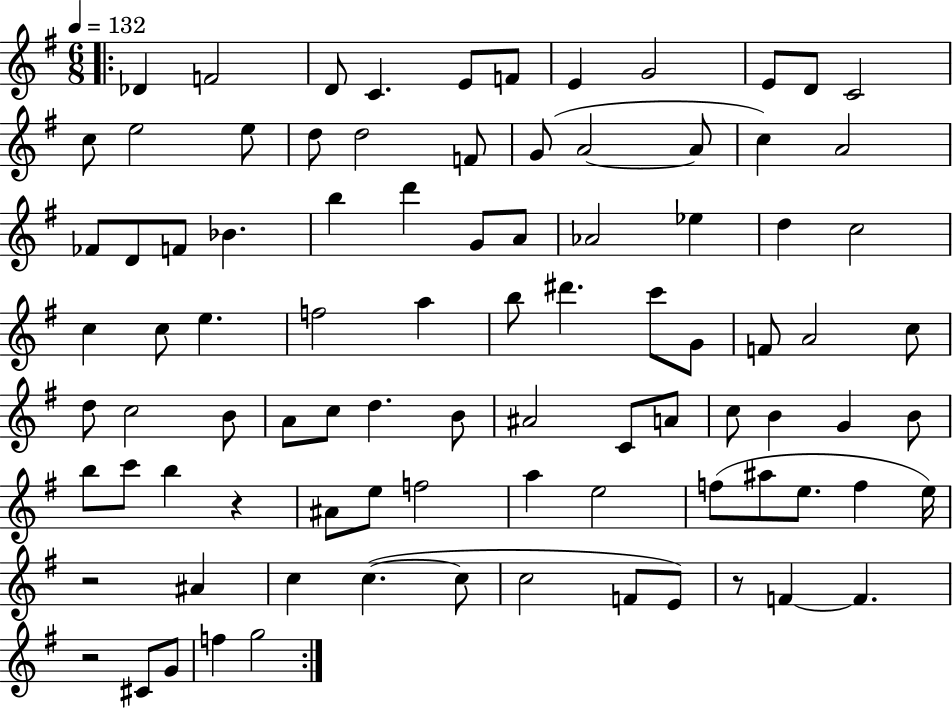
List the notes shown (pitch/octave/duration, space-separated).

Db4/q F4/h D4/e C4/q. E4/e F4/e E4/q G4/h E4/e D4/e C4/h C5/e E5/h E5/e D5/e D5/h F4/e G4/e A4/h A4/e C5/q A4/h Fb4/e D4/e F4/e Bb4/q. B5/q D6/q G4/e A4/e Ab4/h Eb5/q D5/q C5/h C5/q C5/e E5/q. F5/h A5/q B5/e D#6/q. C6/e G4/e F4/e A4/h C5/e D5/e C5/h B4/e A4/e C5/e D5/q. B4/e A#4/h C4/e A4/e C5/e B4/q G4/q B4/e B5/e C6/e B5/q R/q A#4/e E5/e F5/h A5/q E5/h F5/e A#5/e E5/e. F5/q E5/s R/h A#4/q C5/q C5/q. C5/e C5/h F4/e E4/e R/e F4/q F4/q. R/h C#4/e G4/e F5/q G5/h